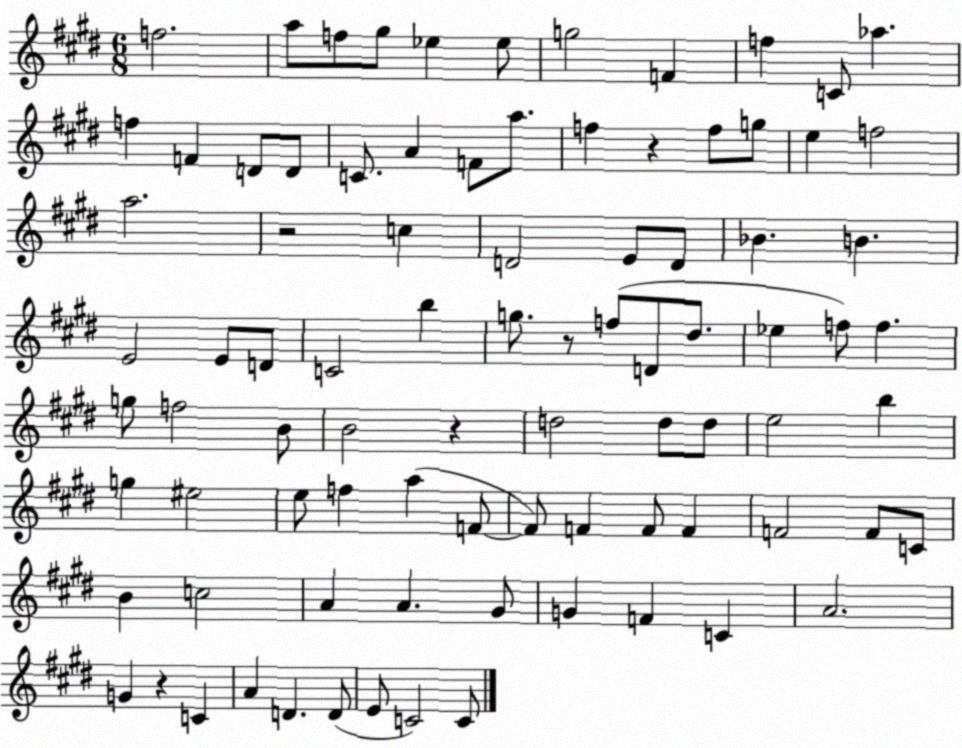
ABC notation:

X:1
T:
M:6/8
L:1/8
K:E
=f6 | a =f g _e2 _e | =g4 =F2 | =f2 =C _a3 |
=f2 =F2 =D =D | =C3/2 A2 =F a3/2 | =f2 z2 =f =g | e2 =f4 |
a6 | z4 =c2 | =D4 E =D | _B3 =B3 |
E4 E =D | =C4 b2 | =g3/2 z (=f =D ^d3/2 | _e2 =f) =f3 |
=g =f4 B | B4 z2 | =d4 =d =d | e4 b2 |
=g2 ^e4 | e =f2 (a2 =F- | =F) =F2 =F =F2 | =F4 =F =C |
B2 =c4 | A2 A3 G | =G2 =F2 =C2 | A6 |
=G2 z2 =C2 | A2 =D3 (=D | E =C4) =C |]